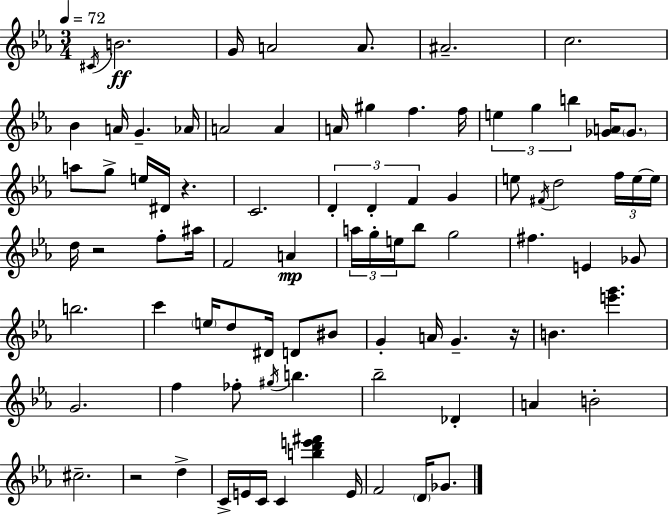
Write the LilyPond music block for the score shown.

{
  \clef treble
  \numericTimeSignature
  \time 3/4
  \key c \minor
  \tempo 4 = 72
  \acciaccatura { cis'16 }\ff b'2. | g'16 a'2 a'8. | ais'2.-- | c''2. | \break bes'4 a'16 g'4.-- aes'16 | a'2 a'4 | a'16 gis''4 f''4. f''16 | \tuplet 3/2 { e''4 g''4 b''4 } <ges' a'>16 \parenthesize ges'8. | \break a''8 g''8-> e''16 dis'16 r4. | c'2. | \tuplet 3/2 { d'4-. d'4-. f'4 } g'4 | e''8 \acciaccatura { fis'16 } d''2 \tuplet 3/2 { f''16 e''16~ e''16 } | \break d''16 r2 f''8-. ais''16 | f'2 a'4\mp | \tuplet 3/2 { a''16 g''16-. e''16 } bes''8 g''2 | fis''4. e'4 ges'8 | \break b''2. | c'''4 \parenthesize e''16 d''8 dis'16 d'8 bis'8 | g'4-. a'16 g'4.-- r16 | b'4. <e''' g'''>4. | \break g'2. | f''4 fes''8-. \acciaccatura { gis''16 } b''4. | bes''2-- des'4-. | a'4 b'2-. | \break cis''2.-- | r2 d''4-> | c'16-> e'16 c'16 c'4 <b'' d''' e''' fis'''>4 e'16 | f'2 \parenthesize d'16 ges'8. | \break \bar "|."
}